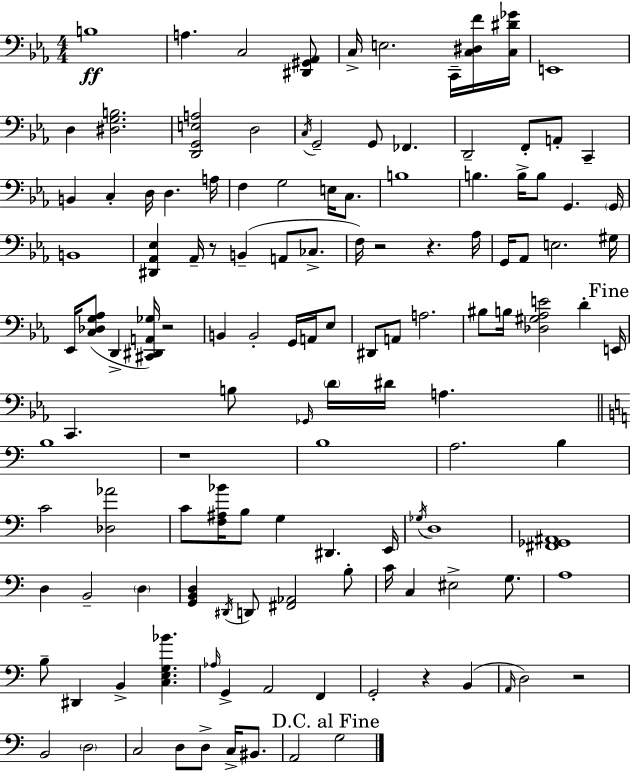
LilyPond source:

{
  \clef bass
  \numericTimeSignature
  \time 4/4
  \key ees \major
  b1\ff | a4. c2 <dis, gis, aes,>8 | c16-> e2. c,16-- <c dis f'>16 <c dis' ges'>16 | e,1 | \break d4 <dis g b>2. | <d, g, e a>2 d2 | \acciaccatura { c16 } g,2-- g,8 fes,4. | d,2-- f,8-. a,8-. c,4-- | \break b,4 c4-. d16 d4. a16 | f4 g2 e16 c8. | b1 | b4. b16-> b8 g,4. \parenthesize g,16 | \break b,1 | <dis, aes, ees>4 aes,16-- r8 b,4--( a,8 ces8.-> | f16) r2 r4. aes16 | g,16 aes,8 e2. gis16 | \break ees,16 <c des g aes>8( d,4-> <cis, dis, a, ges>16) r2 | b,4 b,2-. g,16 a,16 ees8 | dis,8 a,8 a2. | bis8 b16 <des gis aes e'>2 d'4-. e,16 | \break \once \override Score.RehearsalMark.break-visibility = #begin-of-line-invisible \once \override Score.RehearsalMark.self-alignment-X = #RIGHT \mark "Fine" c,4. b8 \grace { ges,16 } \parenthesize d'16 dis'16 a4. | \bar "||" \break \key c \major b1 | r1 | b1 | a2. b4 | \break c'2 <des aes'>2 | c'8 <f ais bes'>16 b8 g4 dis,4. e,16 | \acciaccatura { ges16 } d1 | <fis, ges, ais,>1 | \break d4 b,2-- \parenthesize d4 | <g, b, d>4 \acciaccatura { dis,16 } d,8 <fis, aes,>2 b8-. | c'16 c4 eis2-> g8. | a1 | \break b8-- dis,4 b,4-> <c e g bes'>4. | \grace { aes16 } g,4-> a,2 f,4 | g,2-. r4 b,4( | \grace { a,16 } d2) r2 | \break b,2 \parenthesize d2 | c2 d8 d8-> c16-> bis,8. | a,2 g2 | \once \override Score.RehearsalMark.break-visibility = #begin-of-line-invisible \once \override Score.RehearsalMark.self-alignment-X = #RIGHT \mark "D.C. al Fine" \bar "|."
}